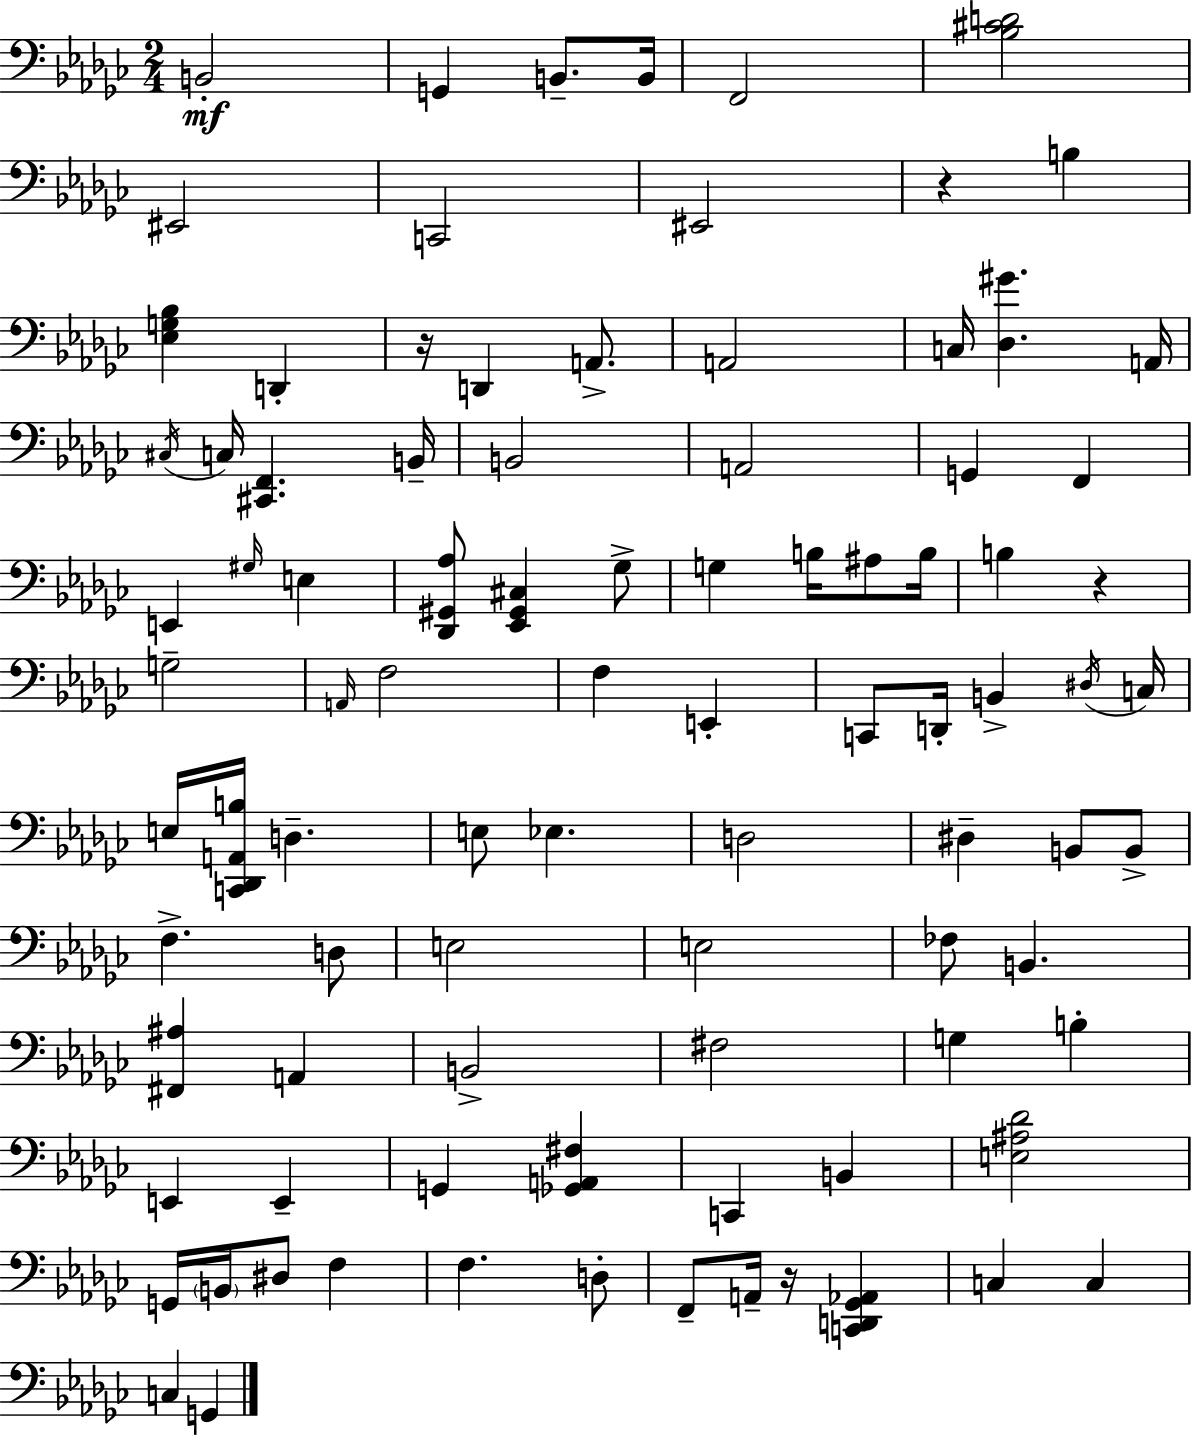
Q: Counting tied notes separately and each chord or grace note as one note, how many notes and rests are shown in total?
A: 92